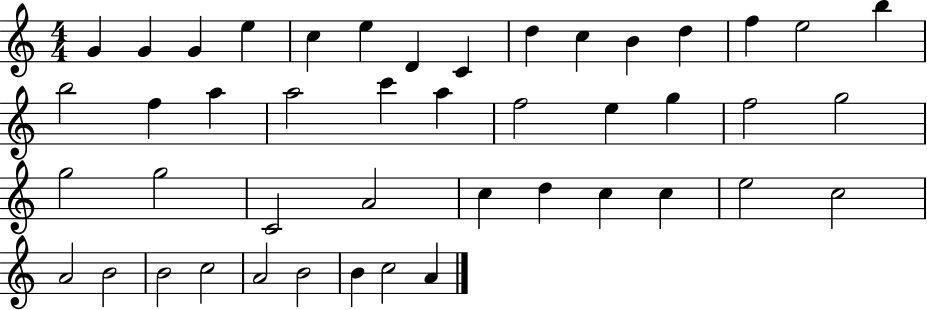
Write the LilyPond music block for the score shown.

{
  \clef treble
  \numericTimeSignature
  \time 4/4
  \key c \major
  g'4 g'4 g'4 e''4 | c''4 e''4 d'4 c'4 | d''4 c''4 b'4 d''4 | f''4 e''2 b''4 | \break b''2 f''4 a''4 | a''2 c'''4 a''4 | f''2 e''4 g''4 | f''2 g''2 | \break g''2 g''2 | c'2 a'2 | c''4 d''4 c''4 c''4 | e''2 c''2 | \break a'2 b'2 | b'2 c''2 | a'2 b'2 | b'4 c''2 a'4 | \break \bar "|."
}